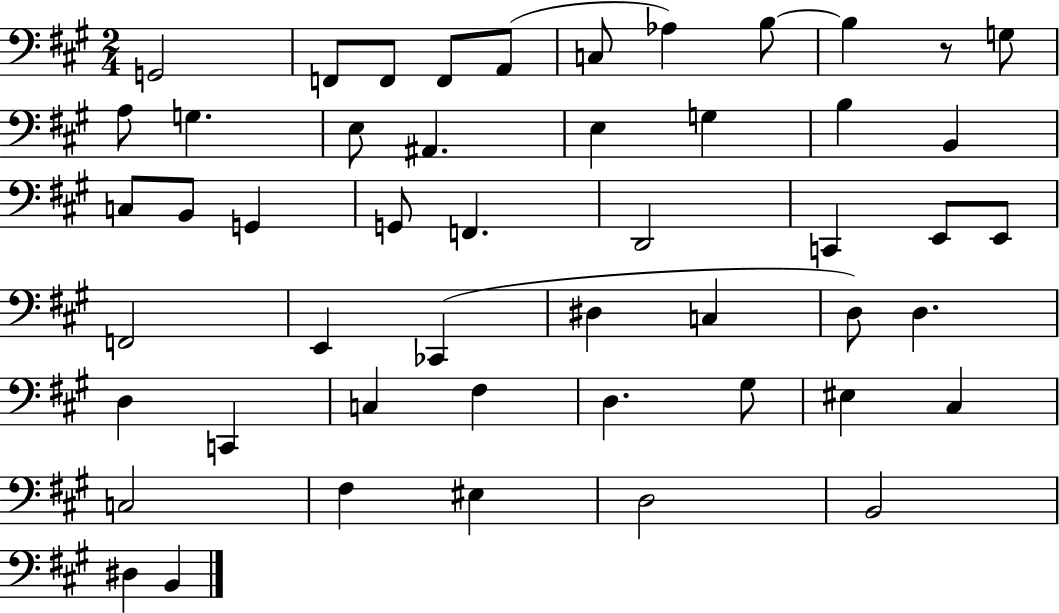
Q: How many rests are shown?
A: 1